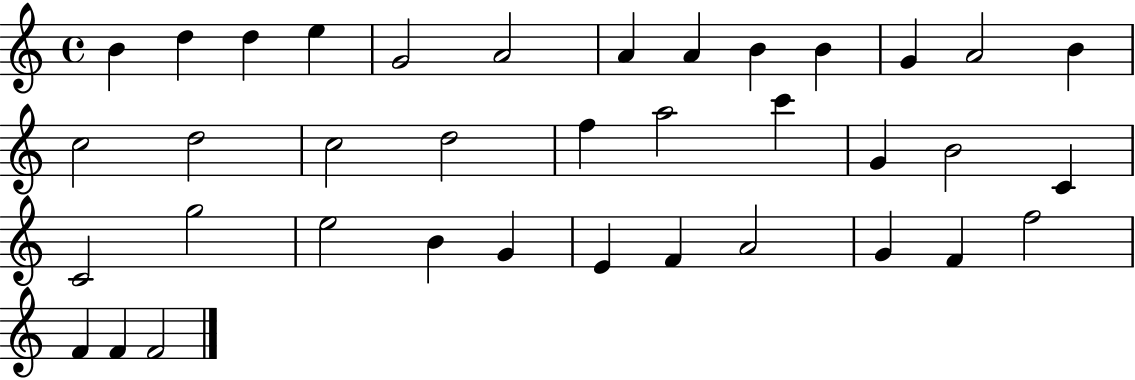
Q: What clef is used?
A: treble